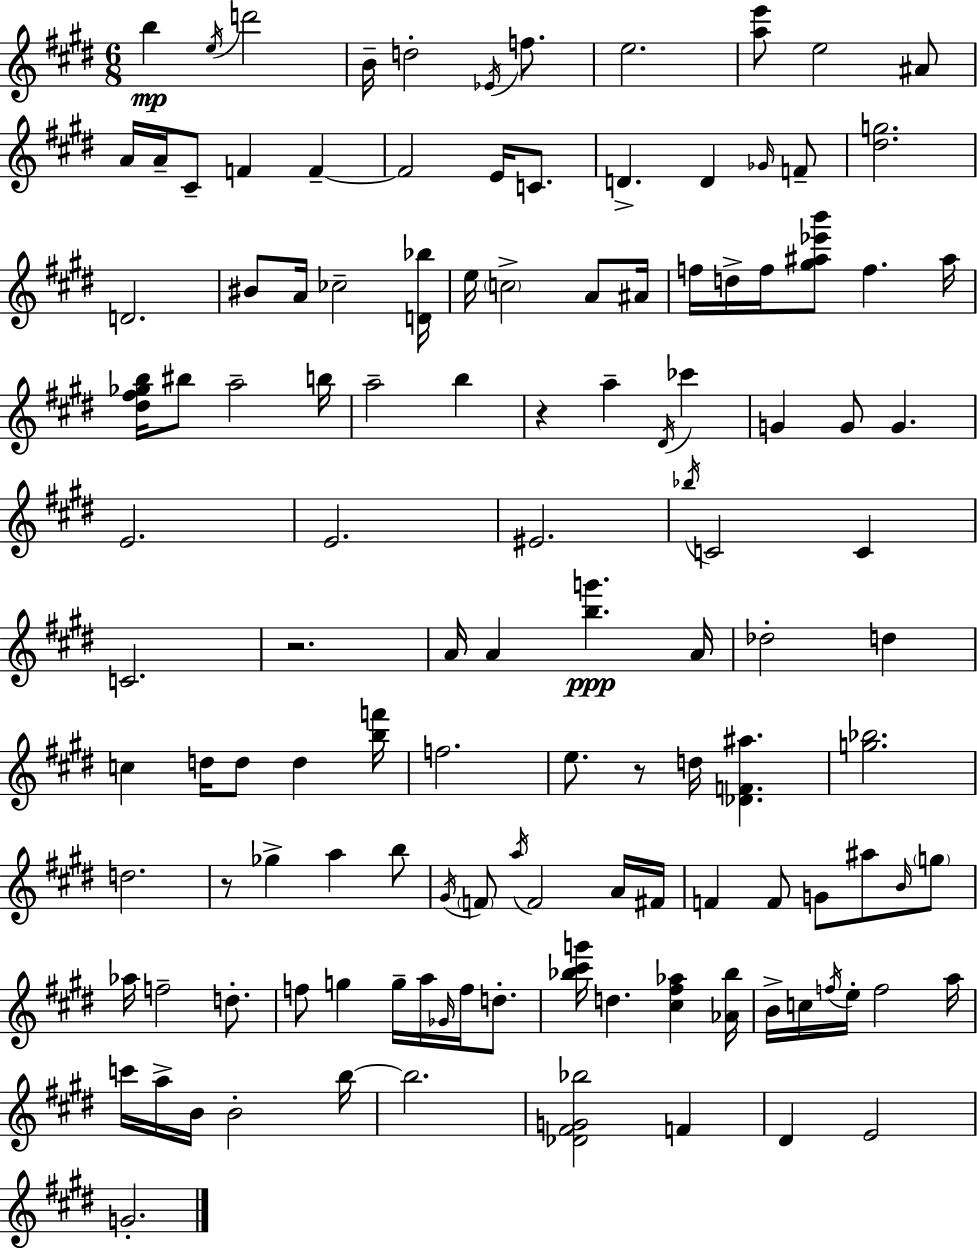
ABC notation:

X:1
T:
M:6/8
L:1/8
K:E
!mp!b2 {/e/2} =d'4 | !tenuto!B/2 .=d4 {/_E/2} =f3/2 | e6 | [ae'] e4 ^A |
A/2 !tenuto!A/2 !tenuto!C =F2 !tenuto!=F2- | =F4 E/2 =C3/2 | !accent!=D3 =D2 {_G/2} !tenuto!=F | [d=g]6 |
=D6 | ^B A/2 !tenuto!_c4 [=D_b]/2 | e/2 !accent!=c4 A ^A/2 | =f/2 !accent!=d/2 =f/2 [g^a_e'b'] =f3 ^a/2 |
[df_gb]/2 ^b !tenuto!a4 =b/2 | !tenuto!a4 b2 | z2 !tenuto!a2 {/D/2} _c'2 | =G2 =G =G3 |
E6 | E6 | ^E6 | {/_b/2} =C4 =C2 |
=C6 | z6 | A/2 A2 !ppp![b=g']3 A/2 | ._d4 =d2 |
=c2 =d/2 =d =d2 [b=f']/2 | =f6 | e3/2 z =d/2 [_D=F^a]3 | [=g_b]6 |
=d6 | z !accent!_g2 a2 b | {/G/2} =F {/a/2} =F4 A/2 ^F/2 | =F2 =F =G ^a {B/2} =g |
_a/2 !tenuto!=f4 .=d3/2 | =f =g2 !tenuto!=g/2 a/2 {_G/2} =f/2 .=d3/2 | [_bc'=g']/2 =d3 [cf_a]2 [_A_b]/2 | !accent!B/2 =c/2 {/=f/2} .e/2 =f4 a/2 |
=c'/2 !accent!a/2 B/2 .B4 b/2- | b6 | [_DF=G_b]4 =F2 | D2 E4 |
.=G6 |]